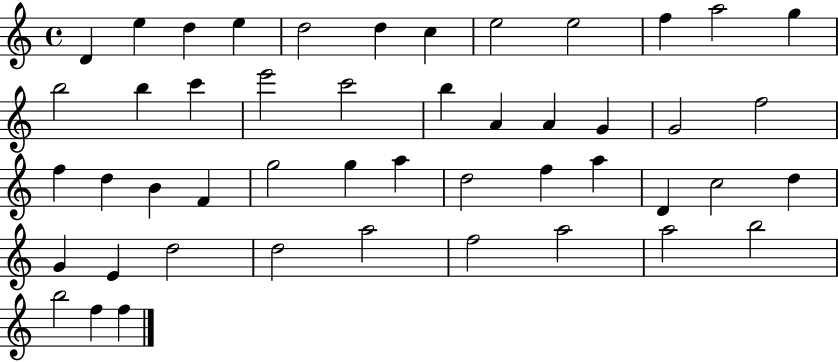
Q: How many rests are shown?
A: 0